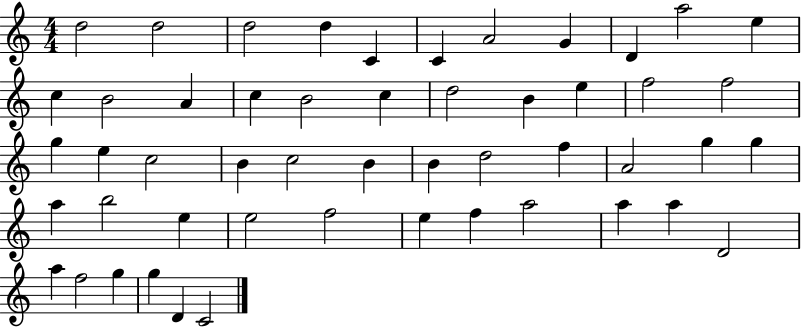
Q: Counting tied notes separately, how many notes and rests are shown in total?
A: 51